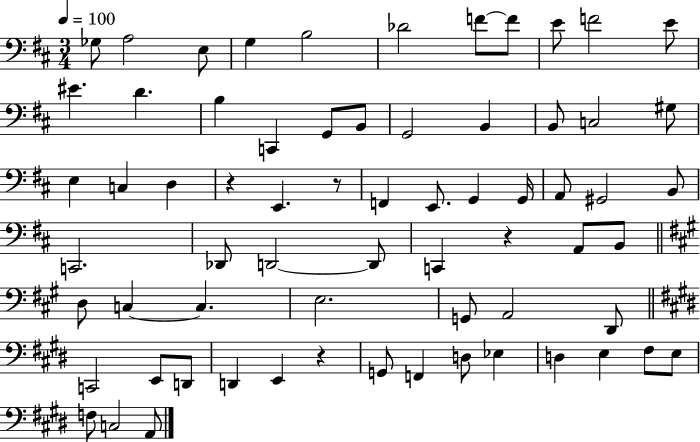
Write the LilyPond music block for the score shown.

{
  \clef bass
  \numericTimeSignature
  \time 3/4
  \key d \major
  \tempo 4 = 100
  ges8 a2 e8 | g4 b2 | des'2 f'8~ f'8 | e'8 f'2 e'8 | \break eis'4. d'4. | b4 c,4 g,8 b,8 | g,2 b,4 | b,8 c2 gis8 | \break e4 c4 d4 | r4 e,4. r8 | f,4 e,8. g,4 g,16 | a,8 gis,2 b,8 | \break c,2. | des,8 d,2~ d,8 | c,4 r4 a,8 b,8 | \bar "||" \break \key a \major d8 c4~ c4. | e2. | g,8 a,2 d,8 | \bar "||" \break \key e \major c,2 e,8 d,8 | d,4 e,4 r4 | g,8 f,4 d8 ees4 | d4 e4 fis8 e8 | \break f8 c2 a,8 | \bar "|."
}